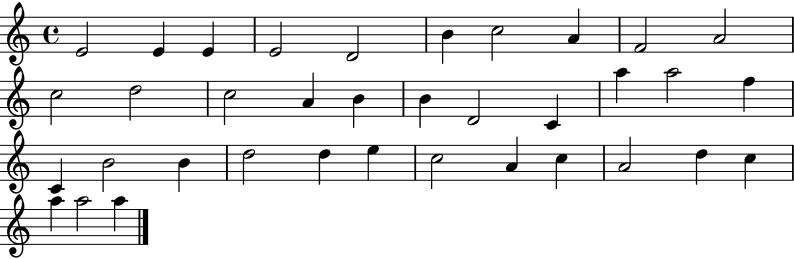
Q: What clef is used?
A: treble